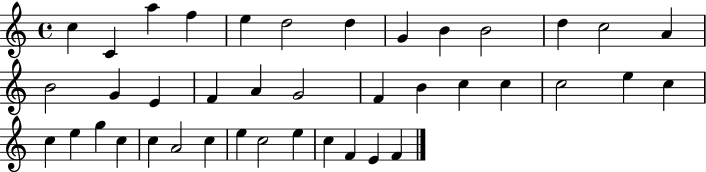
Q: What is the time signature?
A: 4/4